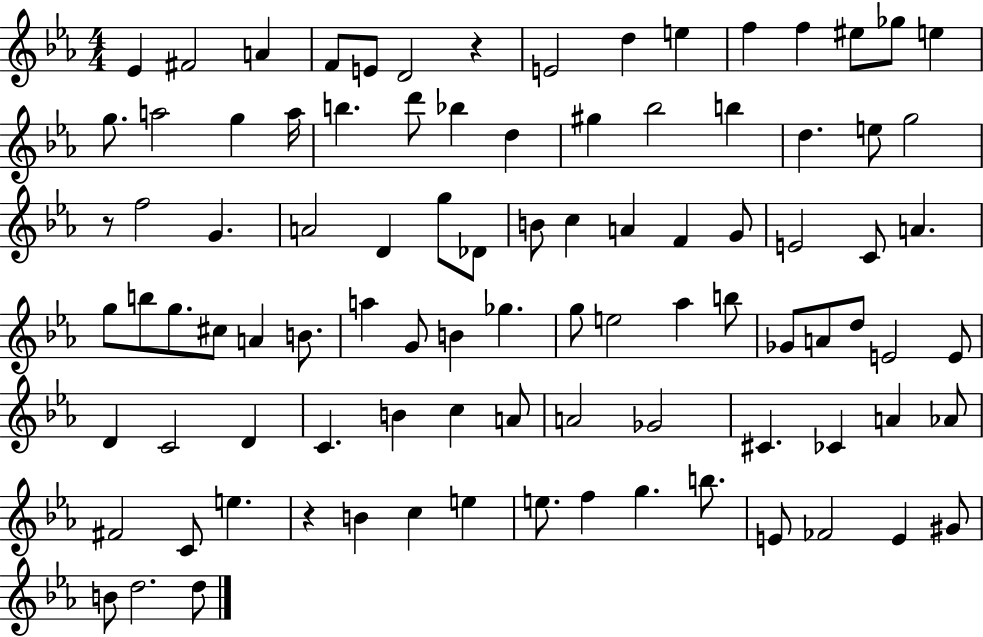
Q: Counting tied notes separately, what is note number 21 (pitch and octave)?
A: Bb5